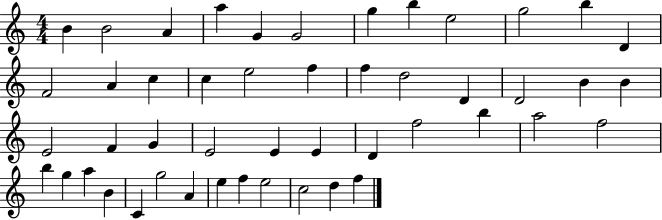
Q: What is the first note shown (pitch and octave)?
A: B4